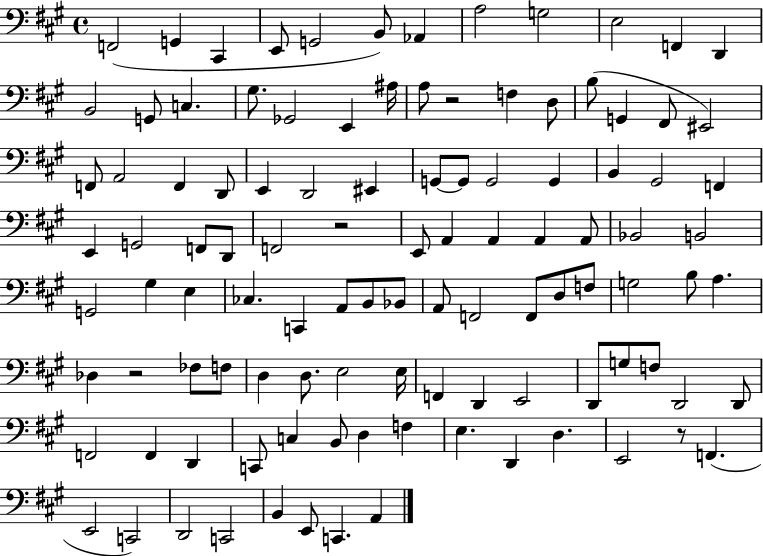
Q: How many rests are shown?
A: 4